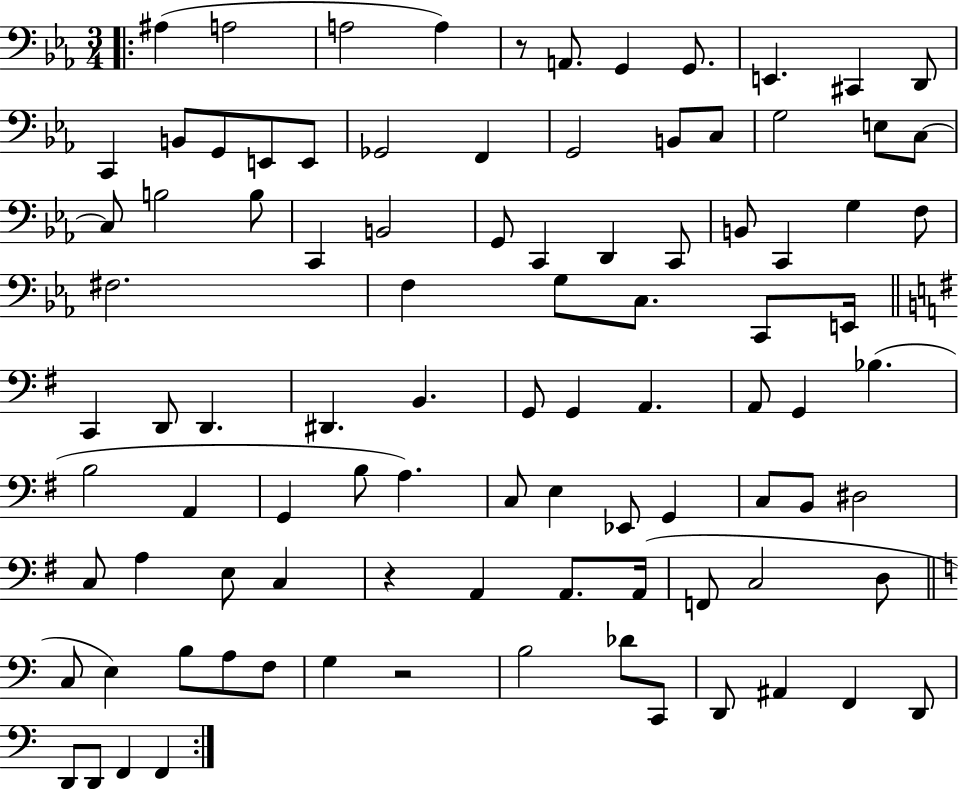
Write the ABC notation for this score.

X:1
T:
M:3/4
L:1/8
K:Eb clef=bass
|: (^A,2 =A,4 | =A,4 =A,2) | z =A,,3/2 G,,2 G,,3/2 | =E,,3 ^C,,2 D,, |
C,,2 =B,, G,, =E,, =E,, | _G,,4 F,,2 | G,,4 =B,, C, | G,4 =E, C,- |
C, =B,4 =B, | C,,2 =B,,4 | G,, C,,2 D,,2 C,, | =B,, C,,2 G,2 F, |
^F,6 | F,2 G, C,3/2 C,, =E,,/2 ||
K:Em clef=bass
C,,2 D,, D,,3 | ^D,,3 B,,3 | G,, G,,2 A,,3 | A,, G,,2 (_B,3 |
B,4 A,,2 | G,,2 B, A,3) | C, E,2 _E,, G,,2 | C, B,, ^D,4 |
C, A,2 E, C,2 | z2 A,,2 A,,3/2 (A,,/2 | =F,, C,4 D, ||
K:C clef=bass
C, E,2) B, A, F, | G,2 z4 | B,4 _D C,, | D,, ^A,,2 F,,2 D,, |
D,, D,, F,,2 F,,2 :|